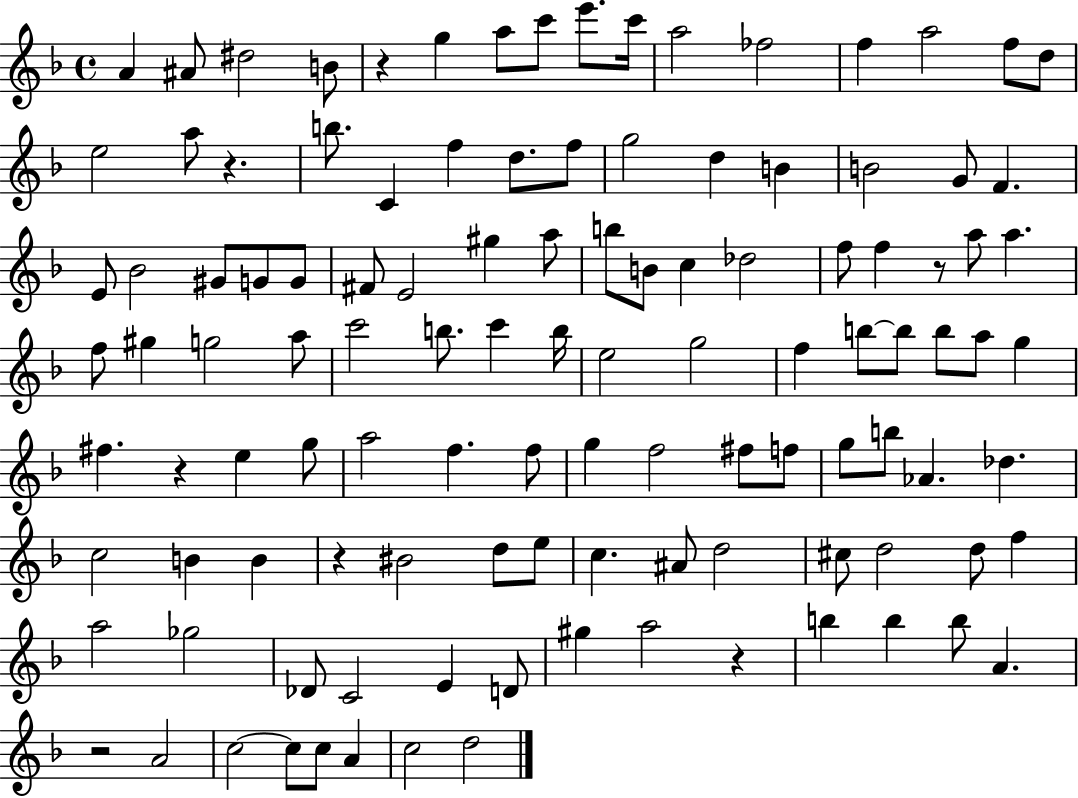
{
  \clef treble
  \time 4/4
  \defaultTimeSignature
  \key f \major
  a'4 ais'8 dis''2 b'8 | r4 g''4 a''8 c'''8 e'''8. c'''16 | a''2 fes''2 | f''4 a''2 f''8 d''8 | \break e''2 a''8 r4. | b''8. c'4 f''4 d''8. f''8 | g''2 d''4 b'4 | b'2 g'8 f'4. | \break e'8 bes'2 gis'8 g'8 g'8 | fis'8 e'2 gis''4 a''8 | b''8 b'8 c''4 des''2 | f''8 f''4 r8 a''8 a''4. | \break f''8 gis''4 g''2 a''8 | c'''2 b''8. c'''4 b''16 | e''2 g''2 | f''4 b''8~ b''8 b''8 a''8 g''4 | \break fis''4. r4 e''4 g''8 | a''2 f''4. f''8 | g''4 f''2 fis''8 f''8 | g''8 b''8 aes'4. des''4. | \break c''2 b'4 b'4 | r4 bis'2 d''8 e''8 | c''4. ais'8 d''2 | cis''8 d''2 d''8 f''4 | \break a''2 ges''2 | des'8 c'2 e'4 d'8 | gis''4 a''2 r4 | b''4 b''4 b''8 a'4. | \break r2 a'2 | c''2~ c''8 c''8 a'4 | c''2 d''2 | \bar "|."
}